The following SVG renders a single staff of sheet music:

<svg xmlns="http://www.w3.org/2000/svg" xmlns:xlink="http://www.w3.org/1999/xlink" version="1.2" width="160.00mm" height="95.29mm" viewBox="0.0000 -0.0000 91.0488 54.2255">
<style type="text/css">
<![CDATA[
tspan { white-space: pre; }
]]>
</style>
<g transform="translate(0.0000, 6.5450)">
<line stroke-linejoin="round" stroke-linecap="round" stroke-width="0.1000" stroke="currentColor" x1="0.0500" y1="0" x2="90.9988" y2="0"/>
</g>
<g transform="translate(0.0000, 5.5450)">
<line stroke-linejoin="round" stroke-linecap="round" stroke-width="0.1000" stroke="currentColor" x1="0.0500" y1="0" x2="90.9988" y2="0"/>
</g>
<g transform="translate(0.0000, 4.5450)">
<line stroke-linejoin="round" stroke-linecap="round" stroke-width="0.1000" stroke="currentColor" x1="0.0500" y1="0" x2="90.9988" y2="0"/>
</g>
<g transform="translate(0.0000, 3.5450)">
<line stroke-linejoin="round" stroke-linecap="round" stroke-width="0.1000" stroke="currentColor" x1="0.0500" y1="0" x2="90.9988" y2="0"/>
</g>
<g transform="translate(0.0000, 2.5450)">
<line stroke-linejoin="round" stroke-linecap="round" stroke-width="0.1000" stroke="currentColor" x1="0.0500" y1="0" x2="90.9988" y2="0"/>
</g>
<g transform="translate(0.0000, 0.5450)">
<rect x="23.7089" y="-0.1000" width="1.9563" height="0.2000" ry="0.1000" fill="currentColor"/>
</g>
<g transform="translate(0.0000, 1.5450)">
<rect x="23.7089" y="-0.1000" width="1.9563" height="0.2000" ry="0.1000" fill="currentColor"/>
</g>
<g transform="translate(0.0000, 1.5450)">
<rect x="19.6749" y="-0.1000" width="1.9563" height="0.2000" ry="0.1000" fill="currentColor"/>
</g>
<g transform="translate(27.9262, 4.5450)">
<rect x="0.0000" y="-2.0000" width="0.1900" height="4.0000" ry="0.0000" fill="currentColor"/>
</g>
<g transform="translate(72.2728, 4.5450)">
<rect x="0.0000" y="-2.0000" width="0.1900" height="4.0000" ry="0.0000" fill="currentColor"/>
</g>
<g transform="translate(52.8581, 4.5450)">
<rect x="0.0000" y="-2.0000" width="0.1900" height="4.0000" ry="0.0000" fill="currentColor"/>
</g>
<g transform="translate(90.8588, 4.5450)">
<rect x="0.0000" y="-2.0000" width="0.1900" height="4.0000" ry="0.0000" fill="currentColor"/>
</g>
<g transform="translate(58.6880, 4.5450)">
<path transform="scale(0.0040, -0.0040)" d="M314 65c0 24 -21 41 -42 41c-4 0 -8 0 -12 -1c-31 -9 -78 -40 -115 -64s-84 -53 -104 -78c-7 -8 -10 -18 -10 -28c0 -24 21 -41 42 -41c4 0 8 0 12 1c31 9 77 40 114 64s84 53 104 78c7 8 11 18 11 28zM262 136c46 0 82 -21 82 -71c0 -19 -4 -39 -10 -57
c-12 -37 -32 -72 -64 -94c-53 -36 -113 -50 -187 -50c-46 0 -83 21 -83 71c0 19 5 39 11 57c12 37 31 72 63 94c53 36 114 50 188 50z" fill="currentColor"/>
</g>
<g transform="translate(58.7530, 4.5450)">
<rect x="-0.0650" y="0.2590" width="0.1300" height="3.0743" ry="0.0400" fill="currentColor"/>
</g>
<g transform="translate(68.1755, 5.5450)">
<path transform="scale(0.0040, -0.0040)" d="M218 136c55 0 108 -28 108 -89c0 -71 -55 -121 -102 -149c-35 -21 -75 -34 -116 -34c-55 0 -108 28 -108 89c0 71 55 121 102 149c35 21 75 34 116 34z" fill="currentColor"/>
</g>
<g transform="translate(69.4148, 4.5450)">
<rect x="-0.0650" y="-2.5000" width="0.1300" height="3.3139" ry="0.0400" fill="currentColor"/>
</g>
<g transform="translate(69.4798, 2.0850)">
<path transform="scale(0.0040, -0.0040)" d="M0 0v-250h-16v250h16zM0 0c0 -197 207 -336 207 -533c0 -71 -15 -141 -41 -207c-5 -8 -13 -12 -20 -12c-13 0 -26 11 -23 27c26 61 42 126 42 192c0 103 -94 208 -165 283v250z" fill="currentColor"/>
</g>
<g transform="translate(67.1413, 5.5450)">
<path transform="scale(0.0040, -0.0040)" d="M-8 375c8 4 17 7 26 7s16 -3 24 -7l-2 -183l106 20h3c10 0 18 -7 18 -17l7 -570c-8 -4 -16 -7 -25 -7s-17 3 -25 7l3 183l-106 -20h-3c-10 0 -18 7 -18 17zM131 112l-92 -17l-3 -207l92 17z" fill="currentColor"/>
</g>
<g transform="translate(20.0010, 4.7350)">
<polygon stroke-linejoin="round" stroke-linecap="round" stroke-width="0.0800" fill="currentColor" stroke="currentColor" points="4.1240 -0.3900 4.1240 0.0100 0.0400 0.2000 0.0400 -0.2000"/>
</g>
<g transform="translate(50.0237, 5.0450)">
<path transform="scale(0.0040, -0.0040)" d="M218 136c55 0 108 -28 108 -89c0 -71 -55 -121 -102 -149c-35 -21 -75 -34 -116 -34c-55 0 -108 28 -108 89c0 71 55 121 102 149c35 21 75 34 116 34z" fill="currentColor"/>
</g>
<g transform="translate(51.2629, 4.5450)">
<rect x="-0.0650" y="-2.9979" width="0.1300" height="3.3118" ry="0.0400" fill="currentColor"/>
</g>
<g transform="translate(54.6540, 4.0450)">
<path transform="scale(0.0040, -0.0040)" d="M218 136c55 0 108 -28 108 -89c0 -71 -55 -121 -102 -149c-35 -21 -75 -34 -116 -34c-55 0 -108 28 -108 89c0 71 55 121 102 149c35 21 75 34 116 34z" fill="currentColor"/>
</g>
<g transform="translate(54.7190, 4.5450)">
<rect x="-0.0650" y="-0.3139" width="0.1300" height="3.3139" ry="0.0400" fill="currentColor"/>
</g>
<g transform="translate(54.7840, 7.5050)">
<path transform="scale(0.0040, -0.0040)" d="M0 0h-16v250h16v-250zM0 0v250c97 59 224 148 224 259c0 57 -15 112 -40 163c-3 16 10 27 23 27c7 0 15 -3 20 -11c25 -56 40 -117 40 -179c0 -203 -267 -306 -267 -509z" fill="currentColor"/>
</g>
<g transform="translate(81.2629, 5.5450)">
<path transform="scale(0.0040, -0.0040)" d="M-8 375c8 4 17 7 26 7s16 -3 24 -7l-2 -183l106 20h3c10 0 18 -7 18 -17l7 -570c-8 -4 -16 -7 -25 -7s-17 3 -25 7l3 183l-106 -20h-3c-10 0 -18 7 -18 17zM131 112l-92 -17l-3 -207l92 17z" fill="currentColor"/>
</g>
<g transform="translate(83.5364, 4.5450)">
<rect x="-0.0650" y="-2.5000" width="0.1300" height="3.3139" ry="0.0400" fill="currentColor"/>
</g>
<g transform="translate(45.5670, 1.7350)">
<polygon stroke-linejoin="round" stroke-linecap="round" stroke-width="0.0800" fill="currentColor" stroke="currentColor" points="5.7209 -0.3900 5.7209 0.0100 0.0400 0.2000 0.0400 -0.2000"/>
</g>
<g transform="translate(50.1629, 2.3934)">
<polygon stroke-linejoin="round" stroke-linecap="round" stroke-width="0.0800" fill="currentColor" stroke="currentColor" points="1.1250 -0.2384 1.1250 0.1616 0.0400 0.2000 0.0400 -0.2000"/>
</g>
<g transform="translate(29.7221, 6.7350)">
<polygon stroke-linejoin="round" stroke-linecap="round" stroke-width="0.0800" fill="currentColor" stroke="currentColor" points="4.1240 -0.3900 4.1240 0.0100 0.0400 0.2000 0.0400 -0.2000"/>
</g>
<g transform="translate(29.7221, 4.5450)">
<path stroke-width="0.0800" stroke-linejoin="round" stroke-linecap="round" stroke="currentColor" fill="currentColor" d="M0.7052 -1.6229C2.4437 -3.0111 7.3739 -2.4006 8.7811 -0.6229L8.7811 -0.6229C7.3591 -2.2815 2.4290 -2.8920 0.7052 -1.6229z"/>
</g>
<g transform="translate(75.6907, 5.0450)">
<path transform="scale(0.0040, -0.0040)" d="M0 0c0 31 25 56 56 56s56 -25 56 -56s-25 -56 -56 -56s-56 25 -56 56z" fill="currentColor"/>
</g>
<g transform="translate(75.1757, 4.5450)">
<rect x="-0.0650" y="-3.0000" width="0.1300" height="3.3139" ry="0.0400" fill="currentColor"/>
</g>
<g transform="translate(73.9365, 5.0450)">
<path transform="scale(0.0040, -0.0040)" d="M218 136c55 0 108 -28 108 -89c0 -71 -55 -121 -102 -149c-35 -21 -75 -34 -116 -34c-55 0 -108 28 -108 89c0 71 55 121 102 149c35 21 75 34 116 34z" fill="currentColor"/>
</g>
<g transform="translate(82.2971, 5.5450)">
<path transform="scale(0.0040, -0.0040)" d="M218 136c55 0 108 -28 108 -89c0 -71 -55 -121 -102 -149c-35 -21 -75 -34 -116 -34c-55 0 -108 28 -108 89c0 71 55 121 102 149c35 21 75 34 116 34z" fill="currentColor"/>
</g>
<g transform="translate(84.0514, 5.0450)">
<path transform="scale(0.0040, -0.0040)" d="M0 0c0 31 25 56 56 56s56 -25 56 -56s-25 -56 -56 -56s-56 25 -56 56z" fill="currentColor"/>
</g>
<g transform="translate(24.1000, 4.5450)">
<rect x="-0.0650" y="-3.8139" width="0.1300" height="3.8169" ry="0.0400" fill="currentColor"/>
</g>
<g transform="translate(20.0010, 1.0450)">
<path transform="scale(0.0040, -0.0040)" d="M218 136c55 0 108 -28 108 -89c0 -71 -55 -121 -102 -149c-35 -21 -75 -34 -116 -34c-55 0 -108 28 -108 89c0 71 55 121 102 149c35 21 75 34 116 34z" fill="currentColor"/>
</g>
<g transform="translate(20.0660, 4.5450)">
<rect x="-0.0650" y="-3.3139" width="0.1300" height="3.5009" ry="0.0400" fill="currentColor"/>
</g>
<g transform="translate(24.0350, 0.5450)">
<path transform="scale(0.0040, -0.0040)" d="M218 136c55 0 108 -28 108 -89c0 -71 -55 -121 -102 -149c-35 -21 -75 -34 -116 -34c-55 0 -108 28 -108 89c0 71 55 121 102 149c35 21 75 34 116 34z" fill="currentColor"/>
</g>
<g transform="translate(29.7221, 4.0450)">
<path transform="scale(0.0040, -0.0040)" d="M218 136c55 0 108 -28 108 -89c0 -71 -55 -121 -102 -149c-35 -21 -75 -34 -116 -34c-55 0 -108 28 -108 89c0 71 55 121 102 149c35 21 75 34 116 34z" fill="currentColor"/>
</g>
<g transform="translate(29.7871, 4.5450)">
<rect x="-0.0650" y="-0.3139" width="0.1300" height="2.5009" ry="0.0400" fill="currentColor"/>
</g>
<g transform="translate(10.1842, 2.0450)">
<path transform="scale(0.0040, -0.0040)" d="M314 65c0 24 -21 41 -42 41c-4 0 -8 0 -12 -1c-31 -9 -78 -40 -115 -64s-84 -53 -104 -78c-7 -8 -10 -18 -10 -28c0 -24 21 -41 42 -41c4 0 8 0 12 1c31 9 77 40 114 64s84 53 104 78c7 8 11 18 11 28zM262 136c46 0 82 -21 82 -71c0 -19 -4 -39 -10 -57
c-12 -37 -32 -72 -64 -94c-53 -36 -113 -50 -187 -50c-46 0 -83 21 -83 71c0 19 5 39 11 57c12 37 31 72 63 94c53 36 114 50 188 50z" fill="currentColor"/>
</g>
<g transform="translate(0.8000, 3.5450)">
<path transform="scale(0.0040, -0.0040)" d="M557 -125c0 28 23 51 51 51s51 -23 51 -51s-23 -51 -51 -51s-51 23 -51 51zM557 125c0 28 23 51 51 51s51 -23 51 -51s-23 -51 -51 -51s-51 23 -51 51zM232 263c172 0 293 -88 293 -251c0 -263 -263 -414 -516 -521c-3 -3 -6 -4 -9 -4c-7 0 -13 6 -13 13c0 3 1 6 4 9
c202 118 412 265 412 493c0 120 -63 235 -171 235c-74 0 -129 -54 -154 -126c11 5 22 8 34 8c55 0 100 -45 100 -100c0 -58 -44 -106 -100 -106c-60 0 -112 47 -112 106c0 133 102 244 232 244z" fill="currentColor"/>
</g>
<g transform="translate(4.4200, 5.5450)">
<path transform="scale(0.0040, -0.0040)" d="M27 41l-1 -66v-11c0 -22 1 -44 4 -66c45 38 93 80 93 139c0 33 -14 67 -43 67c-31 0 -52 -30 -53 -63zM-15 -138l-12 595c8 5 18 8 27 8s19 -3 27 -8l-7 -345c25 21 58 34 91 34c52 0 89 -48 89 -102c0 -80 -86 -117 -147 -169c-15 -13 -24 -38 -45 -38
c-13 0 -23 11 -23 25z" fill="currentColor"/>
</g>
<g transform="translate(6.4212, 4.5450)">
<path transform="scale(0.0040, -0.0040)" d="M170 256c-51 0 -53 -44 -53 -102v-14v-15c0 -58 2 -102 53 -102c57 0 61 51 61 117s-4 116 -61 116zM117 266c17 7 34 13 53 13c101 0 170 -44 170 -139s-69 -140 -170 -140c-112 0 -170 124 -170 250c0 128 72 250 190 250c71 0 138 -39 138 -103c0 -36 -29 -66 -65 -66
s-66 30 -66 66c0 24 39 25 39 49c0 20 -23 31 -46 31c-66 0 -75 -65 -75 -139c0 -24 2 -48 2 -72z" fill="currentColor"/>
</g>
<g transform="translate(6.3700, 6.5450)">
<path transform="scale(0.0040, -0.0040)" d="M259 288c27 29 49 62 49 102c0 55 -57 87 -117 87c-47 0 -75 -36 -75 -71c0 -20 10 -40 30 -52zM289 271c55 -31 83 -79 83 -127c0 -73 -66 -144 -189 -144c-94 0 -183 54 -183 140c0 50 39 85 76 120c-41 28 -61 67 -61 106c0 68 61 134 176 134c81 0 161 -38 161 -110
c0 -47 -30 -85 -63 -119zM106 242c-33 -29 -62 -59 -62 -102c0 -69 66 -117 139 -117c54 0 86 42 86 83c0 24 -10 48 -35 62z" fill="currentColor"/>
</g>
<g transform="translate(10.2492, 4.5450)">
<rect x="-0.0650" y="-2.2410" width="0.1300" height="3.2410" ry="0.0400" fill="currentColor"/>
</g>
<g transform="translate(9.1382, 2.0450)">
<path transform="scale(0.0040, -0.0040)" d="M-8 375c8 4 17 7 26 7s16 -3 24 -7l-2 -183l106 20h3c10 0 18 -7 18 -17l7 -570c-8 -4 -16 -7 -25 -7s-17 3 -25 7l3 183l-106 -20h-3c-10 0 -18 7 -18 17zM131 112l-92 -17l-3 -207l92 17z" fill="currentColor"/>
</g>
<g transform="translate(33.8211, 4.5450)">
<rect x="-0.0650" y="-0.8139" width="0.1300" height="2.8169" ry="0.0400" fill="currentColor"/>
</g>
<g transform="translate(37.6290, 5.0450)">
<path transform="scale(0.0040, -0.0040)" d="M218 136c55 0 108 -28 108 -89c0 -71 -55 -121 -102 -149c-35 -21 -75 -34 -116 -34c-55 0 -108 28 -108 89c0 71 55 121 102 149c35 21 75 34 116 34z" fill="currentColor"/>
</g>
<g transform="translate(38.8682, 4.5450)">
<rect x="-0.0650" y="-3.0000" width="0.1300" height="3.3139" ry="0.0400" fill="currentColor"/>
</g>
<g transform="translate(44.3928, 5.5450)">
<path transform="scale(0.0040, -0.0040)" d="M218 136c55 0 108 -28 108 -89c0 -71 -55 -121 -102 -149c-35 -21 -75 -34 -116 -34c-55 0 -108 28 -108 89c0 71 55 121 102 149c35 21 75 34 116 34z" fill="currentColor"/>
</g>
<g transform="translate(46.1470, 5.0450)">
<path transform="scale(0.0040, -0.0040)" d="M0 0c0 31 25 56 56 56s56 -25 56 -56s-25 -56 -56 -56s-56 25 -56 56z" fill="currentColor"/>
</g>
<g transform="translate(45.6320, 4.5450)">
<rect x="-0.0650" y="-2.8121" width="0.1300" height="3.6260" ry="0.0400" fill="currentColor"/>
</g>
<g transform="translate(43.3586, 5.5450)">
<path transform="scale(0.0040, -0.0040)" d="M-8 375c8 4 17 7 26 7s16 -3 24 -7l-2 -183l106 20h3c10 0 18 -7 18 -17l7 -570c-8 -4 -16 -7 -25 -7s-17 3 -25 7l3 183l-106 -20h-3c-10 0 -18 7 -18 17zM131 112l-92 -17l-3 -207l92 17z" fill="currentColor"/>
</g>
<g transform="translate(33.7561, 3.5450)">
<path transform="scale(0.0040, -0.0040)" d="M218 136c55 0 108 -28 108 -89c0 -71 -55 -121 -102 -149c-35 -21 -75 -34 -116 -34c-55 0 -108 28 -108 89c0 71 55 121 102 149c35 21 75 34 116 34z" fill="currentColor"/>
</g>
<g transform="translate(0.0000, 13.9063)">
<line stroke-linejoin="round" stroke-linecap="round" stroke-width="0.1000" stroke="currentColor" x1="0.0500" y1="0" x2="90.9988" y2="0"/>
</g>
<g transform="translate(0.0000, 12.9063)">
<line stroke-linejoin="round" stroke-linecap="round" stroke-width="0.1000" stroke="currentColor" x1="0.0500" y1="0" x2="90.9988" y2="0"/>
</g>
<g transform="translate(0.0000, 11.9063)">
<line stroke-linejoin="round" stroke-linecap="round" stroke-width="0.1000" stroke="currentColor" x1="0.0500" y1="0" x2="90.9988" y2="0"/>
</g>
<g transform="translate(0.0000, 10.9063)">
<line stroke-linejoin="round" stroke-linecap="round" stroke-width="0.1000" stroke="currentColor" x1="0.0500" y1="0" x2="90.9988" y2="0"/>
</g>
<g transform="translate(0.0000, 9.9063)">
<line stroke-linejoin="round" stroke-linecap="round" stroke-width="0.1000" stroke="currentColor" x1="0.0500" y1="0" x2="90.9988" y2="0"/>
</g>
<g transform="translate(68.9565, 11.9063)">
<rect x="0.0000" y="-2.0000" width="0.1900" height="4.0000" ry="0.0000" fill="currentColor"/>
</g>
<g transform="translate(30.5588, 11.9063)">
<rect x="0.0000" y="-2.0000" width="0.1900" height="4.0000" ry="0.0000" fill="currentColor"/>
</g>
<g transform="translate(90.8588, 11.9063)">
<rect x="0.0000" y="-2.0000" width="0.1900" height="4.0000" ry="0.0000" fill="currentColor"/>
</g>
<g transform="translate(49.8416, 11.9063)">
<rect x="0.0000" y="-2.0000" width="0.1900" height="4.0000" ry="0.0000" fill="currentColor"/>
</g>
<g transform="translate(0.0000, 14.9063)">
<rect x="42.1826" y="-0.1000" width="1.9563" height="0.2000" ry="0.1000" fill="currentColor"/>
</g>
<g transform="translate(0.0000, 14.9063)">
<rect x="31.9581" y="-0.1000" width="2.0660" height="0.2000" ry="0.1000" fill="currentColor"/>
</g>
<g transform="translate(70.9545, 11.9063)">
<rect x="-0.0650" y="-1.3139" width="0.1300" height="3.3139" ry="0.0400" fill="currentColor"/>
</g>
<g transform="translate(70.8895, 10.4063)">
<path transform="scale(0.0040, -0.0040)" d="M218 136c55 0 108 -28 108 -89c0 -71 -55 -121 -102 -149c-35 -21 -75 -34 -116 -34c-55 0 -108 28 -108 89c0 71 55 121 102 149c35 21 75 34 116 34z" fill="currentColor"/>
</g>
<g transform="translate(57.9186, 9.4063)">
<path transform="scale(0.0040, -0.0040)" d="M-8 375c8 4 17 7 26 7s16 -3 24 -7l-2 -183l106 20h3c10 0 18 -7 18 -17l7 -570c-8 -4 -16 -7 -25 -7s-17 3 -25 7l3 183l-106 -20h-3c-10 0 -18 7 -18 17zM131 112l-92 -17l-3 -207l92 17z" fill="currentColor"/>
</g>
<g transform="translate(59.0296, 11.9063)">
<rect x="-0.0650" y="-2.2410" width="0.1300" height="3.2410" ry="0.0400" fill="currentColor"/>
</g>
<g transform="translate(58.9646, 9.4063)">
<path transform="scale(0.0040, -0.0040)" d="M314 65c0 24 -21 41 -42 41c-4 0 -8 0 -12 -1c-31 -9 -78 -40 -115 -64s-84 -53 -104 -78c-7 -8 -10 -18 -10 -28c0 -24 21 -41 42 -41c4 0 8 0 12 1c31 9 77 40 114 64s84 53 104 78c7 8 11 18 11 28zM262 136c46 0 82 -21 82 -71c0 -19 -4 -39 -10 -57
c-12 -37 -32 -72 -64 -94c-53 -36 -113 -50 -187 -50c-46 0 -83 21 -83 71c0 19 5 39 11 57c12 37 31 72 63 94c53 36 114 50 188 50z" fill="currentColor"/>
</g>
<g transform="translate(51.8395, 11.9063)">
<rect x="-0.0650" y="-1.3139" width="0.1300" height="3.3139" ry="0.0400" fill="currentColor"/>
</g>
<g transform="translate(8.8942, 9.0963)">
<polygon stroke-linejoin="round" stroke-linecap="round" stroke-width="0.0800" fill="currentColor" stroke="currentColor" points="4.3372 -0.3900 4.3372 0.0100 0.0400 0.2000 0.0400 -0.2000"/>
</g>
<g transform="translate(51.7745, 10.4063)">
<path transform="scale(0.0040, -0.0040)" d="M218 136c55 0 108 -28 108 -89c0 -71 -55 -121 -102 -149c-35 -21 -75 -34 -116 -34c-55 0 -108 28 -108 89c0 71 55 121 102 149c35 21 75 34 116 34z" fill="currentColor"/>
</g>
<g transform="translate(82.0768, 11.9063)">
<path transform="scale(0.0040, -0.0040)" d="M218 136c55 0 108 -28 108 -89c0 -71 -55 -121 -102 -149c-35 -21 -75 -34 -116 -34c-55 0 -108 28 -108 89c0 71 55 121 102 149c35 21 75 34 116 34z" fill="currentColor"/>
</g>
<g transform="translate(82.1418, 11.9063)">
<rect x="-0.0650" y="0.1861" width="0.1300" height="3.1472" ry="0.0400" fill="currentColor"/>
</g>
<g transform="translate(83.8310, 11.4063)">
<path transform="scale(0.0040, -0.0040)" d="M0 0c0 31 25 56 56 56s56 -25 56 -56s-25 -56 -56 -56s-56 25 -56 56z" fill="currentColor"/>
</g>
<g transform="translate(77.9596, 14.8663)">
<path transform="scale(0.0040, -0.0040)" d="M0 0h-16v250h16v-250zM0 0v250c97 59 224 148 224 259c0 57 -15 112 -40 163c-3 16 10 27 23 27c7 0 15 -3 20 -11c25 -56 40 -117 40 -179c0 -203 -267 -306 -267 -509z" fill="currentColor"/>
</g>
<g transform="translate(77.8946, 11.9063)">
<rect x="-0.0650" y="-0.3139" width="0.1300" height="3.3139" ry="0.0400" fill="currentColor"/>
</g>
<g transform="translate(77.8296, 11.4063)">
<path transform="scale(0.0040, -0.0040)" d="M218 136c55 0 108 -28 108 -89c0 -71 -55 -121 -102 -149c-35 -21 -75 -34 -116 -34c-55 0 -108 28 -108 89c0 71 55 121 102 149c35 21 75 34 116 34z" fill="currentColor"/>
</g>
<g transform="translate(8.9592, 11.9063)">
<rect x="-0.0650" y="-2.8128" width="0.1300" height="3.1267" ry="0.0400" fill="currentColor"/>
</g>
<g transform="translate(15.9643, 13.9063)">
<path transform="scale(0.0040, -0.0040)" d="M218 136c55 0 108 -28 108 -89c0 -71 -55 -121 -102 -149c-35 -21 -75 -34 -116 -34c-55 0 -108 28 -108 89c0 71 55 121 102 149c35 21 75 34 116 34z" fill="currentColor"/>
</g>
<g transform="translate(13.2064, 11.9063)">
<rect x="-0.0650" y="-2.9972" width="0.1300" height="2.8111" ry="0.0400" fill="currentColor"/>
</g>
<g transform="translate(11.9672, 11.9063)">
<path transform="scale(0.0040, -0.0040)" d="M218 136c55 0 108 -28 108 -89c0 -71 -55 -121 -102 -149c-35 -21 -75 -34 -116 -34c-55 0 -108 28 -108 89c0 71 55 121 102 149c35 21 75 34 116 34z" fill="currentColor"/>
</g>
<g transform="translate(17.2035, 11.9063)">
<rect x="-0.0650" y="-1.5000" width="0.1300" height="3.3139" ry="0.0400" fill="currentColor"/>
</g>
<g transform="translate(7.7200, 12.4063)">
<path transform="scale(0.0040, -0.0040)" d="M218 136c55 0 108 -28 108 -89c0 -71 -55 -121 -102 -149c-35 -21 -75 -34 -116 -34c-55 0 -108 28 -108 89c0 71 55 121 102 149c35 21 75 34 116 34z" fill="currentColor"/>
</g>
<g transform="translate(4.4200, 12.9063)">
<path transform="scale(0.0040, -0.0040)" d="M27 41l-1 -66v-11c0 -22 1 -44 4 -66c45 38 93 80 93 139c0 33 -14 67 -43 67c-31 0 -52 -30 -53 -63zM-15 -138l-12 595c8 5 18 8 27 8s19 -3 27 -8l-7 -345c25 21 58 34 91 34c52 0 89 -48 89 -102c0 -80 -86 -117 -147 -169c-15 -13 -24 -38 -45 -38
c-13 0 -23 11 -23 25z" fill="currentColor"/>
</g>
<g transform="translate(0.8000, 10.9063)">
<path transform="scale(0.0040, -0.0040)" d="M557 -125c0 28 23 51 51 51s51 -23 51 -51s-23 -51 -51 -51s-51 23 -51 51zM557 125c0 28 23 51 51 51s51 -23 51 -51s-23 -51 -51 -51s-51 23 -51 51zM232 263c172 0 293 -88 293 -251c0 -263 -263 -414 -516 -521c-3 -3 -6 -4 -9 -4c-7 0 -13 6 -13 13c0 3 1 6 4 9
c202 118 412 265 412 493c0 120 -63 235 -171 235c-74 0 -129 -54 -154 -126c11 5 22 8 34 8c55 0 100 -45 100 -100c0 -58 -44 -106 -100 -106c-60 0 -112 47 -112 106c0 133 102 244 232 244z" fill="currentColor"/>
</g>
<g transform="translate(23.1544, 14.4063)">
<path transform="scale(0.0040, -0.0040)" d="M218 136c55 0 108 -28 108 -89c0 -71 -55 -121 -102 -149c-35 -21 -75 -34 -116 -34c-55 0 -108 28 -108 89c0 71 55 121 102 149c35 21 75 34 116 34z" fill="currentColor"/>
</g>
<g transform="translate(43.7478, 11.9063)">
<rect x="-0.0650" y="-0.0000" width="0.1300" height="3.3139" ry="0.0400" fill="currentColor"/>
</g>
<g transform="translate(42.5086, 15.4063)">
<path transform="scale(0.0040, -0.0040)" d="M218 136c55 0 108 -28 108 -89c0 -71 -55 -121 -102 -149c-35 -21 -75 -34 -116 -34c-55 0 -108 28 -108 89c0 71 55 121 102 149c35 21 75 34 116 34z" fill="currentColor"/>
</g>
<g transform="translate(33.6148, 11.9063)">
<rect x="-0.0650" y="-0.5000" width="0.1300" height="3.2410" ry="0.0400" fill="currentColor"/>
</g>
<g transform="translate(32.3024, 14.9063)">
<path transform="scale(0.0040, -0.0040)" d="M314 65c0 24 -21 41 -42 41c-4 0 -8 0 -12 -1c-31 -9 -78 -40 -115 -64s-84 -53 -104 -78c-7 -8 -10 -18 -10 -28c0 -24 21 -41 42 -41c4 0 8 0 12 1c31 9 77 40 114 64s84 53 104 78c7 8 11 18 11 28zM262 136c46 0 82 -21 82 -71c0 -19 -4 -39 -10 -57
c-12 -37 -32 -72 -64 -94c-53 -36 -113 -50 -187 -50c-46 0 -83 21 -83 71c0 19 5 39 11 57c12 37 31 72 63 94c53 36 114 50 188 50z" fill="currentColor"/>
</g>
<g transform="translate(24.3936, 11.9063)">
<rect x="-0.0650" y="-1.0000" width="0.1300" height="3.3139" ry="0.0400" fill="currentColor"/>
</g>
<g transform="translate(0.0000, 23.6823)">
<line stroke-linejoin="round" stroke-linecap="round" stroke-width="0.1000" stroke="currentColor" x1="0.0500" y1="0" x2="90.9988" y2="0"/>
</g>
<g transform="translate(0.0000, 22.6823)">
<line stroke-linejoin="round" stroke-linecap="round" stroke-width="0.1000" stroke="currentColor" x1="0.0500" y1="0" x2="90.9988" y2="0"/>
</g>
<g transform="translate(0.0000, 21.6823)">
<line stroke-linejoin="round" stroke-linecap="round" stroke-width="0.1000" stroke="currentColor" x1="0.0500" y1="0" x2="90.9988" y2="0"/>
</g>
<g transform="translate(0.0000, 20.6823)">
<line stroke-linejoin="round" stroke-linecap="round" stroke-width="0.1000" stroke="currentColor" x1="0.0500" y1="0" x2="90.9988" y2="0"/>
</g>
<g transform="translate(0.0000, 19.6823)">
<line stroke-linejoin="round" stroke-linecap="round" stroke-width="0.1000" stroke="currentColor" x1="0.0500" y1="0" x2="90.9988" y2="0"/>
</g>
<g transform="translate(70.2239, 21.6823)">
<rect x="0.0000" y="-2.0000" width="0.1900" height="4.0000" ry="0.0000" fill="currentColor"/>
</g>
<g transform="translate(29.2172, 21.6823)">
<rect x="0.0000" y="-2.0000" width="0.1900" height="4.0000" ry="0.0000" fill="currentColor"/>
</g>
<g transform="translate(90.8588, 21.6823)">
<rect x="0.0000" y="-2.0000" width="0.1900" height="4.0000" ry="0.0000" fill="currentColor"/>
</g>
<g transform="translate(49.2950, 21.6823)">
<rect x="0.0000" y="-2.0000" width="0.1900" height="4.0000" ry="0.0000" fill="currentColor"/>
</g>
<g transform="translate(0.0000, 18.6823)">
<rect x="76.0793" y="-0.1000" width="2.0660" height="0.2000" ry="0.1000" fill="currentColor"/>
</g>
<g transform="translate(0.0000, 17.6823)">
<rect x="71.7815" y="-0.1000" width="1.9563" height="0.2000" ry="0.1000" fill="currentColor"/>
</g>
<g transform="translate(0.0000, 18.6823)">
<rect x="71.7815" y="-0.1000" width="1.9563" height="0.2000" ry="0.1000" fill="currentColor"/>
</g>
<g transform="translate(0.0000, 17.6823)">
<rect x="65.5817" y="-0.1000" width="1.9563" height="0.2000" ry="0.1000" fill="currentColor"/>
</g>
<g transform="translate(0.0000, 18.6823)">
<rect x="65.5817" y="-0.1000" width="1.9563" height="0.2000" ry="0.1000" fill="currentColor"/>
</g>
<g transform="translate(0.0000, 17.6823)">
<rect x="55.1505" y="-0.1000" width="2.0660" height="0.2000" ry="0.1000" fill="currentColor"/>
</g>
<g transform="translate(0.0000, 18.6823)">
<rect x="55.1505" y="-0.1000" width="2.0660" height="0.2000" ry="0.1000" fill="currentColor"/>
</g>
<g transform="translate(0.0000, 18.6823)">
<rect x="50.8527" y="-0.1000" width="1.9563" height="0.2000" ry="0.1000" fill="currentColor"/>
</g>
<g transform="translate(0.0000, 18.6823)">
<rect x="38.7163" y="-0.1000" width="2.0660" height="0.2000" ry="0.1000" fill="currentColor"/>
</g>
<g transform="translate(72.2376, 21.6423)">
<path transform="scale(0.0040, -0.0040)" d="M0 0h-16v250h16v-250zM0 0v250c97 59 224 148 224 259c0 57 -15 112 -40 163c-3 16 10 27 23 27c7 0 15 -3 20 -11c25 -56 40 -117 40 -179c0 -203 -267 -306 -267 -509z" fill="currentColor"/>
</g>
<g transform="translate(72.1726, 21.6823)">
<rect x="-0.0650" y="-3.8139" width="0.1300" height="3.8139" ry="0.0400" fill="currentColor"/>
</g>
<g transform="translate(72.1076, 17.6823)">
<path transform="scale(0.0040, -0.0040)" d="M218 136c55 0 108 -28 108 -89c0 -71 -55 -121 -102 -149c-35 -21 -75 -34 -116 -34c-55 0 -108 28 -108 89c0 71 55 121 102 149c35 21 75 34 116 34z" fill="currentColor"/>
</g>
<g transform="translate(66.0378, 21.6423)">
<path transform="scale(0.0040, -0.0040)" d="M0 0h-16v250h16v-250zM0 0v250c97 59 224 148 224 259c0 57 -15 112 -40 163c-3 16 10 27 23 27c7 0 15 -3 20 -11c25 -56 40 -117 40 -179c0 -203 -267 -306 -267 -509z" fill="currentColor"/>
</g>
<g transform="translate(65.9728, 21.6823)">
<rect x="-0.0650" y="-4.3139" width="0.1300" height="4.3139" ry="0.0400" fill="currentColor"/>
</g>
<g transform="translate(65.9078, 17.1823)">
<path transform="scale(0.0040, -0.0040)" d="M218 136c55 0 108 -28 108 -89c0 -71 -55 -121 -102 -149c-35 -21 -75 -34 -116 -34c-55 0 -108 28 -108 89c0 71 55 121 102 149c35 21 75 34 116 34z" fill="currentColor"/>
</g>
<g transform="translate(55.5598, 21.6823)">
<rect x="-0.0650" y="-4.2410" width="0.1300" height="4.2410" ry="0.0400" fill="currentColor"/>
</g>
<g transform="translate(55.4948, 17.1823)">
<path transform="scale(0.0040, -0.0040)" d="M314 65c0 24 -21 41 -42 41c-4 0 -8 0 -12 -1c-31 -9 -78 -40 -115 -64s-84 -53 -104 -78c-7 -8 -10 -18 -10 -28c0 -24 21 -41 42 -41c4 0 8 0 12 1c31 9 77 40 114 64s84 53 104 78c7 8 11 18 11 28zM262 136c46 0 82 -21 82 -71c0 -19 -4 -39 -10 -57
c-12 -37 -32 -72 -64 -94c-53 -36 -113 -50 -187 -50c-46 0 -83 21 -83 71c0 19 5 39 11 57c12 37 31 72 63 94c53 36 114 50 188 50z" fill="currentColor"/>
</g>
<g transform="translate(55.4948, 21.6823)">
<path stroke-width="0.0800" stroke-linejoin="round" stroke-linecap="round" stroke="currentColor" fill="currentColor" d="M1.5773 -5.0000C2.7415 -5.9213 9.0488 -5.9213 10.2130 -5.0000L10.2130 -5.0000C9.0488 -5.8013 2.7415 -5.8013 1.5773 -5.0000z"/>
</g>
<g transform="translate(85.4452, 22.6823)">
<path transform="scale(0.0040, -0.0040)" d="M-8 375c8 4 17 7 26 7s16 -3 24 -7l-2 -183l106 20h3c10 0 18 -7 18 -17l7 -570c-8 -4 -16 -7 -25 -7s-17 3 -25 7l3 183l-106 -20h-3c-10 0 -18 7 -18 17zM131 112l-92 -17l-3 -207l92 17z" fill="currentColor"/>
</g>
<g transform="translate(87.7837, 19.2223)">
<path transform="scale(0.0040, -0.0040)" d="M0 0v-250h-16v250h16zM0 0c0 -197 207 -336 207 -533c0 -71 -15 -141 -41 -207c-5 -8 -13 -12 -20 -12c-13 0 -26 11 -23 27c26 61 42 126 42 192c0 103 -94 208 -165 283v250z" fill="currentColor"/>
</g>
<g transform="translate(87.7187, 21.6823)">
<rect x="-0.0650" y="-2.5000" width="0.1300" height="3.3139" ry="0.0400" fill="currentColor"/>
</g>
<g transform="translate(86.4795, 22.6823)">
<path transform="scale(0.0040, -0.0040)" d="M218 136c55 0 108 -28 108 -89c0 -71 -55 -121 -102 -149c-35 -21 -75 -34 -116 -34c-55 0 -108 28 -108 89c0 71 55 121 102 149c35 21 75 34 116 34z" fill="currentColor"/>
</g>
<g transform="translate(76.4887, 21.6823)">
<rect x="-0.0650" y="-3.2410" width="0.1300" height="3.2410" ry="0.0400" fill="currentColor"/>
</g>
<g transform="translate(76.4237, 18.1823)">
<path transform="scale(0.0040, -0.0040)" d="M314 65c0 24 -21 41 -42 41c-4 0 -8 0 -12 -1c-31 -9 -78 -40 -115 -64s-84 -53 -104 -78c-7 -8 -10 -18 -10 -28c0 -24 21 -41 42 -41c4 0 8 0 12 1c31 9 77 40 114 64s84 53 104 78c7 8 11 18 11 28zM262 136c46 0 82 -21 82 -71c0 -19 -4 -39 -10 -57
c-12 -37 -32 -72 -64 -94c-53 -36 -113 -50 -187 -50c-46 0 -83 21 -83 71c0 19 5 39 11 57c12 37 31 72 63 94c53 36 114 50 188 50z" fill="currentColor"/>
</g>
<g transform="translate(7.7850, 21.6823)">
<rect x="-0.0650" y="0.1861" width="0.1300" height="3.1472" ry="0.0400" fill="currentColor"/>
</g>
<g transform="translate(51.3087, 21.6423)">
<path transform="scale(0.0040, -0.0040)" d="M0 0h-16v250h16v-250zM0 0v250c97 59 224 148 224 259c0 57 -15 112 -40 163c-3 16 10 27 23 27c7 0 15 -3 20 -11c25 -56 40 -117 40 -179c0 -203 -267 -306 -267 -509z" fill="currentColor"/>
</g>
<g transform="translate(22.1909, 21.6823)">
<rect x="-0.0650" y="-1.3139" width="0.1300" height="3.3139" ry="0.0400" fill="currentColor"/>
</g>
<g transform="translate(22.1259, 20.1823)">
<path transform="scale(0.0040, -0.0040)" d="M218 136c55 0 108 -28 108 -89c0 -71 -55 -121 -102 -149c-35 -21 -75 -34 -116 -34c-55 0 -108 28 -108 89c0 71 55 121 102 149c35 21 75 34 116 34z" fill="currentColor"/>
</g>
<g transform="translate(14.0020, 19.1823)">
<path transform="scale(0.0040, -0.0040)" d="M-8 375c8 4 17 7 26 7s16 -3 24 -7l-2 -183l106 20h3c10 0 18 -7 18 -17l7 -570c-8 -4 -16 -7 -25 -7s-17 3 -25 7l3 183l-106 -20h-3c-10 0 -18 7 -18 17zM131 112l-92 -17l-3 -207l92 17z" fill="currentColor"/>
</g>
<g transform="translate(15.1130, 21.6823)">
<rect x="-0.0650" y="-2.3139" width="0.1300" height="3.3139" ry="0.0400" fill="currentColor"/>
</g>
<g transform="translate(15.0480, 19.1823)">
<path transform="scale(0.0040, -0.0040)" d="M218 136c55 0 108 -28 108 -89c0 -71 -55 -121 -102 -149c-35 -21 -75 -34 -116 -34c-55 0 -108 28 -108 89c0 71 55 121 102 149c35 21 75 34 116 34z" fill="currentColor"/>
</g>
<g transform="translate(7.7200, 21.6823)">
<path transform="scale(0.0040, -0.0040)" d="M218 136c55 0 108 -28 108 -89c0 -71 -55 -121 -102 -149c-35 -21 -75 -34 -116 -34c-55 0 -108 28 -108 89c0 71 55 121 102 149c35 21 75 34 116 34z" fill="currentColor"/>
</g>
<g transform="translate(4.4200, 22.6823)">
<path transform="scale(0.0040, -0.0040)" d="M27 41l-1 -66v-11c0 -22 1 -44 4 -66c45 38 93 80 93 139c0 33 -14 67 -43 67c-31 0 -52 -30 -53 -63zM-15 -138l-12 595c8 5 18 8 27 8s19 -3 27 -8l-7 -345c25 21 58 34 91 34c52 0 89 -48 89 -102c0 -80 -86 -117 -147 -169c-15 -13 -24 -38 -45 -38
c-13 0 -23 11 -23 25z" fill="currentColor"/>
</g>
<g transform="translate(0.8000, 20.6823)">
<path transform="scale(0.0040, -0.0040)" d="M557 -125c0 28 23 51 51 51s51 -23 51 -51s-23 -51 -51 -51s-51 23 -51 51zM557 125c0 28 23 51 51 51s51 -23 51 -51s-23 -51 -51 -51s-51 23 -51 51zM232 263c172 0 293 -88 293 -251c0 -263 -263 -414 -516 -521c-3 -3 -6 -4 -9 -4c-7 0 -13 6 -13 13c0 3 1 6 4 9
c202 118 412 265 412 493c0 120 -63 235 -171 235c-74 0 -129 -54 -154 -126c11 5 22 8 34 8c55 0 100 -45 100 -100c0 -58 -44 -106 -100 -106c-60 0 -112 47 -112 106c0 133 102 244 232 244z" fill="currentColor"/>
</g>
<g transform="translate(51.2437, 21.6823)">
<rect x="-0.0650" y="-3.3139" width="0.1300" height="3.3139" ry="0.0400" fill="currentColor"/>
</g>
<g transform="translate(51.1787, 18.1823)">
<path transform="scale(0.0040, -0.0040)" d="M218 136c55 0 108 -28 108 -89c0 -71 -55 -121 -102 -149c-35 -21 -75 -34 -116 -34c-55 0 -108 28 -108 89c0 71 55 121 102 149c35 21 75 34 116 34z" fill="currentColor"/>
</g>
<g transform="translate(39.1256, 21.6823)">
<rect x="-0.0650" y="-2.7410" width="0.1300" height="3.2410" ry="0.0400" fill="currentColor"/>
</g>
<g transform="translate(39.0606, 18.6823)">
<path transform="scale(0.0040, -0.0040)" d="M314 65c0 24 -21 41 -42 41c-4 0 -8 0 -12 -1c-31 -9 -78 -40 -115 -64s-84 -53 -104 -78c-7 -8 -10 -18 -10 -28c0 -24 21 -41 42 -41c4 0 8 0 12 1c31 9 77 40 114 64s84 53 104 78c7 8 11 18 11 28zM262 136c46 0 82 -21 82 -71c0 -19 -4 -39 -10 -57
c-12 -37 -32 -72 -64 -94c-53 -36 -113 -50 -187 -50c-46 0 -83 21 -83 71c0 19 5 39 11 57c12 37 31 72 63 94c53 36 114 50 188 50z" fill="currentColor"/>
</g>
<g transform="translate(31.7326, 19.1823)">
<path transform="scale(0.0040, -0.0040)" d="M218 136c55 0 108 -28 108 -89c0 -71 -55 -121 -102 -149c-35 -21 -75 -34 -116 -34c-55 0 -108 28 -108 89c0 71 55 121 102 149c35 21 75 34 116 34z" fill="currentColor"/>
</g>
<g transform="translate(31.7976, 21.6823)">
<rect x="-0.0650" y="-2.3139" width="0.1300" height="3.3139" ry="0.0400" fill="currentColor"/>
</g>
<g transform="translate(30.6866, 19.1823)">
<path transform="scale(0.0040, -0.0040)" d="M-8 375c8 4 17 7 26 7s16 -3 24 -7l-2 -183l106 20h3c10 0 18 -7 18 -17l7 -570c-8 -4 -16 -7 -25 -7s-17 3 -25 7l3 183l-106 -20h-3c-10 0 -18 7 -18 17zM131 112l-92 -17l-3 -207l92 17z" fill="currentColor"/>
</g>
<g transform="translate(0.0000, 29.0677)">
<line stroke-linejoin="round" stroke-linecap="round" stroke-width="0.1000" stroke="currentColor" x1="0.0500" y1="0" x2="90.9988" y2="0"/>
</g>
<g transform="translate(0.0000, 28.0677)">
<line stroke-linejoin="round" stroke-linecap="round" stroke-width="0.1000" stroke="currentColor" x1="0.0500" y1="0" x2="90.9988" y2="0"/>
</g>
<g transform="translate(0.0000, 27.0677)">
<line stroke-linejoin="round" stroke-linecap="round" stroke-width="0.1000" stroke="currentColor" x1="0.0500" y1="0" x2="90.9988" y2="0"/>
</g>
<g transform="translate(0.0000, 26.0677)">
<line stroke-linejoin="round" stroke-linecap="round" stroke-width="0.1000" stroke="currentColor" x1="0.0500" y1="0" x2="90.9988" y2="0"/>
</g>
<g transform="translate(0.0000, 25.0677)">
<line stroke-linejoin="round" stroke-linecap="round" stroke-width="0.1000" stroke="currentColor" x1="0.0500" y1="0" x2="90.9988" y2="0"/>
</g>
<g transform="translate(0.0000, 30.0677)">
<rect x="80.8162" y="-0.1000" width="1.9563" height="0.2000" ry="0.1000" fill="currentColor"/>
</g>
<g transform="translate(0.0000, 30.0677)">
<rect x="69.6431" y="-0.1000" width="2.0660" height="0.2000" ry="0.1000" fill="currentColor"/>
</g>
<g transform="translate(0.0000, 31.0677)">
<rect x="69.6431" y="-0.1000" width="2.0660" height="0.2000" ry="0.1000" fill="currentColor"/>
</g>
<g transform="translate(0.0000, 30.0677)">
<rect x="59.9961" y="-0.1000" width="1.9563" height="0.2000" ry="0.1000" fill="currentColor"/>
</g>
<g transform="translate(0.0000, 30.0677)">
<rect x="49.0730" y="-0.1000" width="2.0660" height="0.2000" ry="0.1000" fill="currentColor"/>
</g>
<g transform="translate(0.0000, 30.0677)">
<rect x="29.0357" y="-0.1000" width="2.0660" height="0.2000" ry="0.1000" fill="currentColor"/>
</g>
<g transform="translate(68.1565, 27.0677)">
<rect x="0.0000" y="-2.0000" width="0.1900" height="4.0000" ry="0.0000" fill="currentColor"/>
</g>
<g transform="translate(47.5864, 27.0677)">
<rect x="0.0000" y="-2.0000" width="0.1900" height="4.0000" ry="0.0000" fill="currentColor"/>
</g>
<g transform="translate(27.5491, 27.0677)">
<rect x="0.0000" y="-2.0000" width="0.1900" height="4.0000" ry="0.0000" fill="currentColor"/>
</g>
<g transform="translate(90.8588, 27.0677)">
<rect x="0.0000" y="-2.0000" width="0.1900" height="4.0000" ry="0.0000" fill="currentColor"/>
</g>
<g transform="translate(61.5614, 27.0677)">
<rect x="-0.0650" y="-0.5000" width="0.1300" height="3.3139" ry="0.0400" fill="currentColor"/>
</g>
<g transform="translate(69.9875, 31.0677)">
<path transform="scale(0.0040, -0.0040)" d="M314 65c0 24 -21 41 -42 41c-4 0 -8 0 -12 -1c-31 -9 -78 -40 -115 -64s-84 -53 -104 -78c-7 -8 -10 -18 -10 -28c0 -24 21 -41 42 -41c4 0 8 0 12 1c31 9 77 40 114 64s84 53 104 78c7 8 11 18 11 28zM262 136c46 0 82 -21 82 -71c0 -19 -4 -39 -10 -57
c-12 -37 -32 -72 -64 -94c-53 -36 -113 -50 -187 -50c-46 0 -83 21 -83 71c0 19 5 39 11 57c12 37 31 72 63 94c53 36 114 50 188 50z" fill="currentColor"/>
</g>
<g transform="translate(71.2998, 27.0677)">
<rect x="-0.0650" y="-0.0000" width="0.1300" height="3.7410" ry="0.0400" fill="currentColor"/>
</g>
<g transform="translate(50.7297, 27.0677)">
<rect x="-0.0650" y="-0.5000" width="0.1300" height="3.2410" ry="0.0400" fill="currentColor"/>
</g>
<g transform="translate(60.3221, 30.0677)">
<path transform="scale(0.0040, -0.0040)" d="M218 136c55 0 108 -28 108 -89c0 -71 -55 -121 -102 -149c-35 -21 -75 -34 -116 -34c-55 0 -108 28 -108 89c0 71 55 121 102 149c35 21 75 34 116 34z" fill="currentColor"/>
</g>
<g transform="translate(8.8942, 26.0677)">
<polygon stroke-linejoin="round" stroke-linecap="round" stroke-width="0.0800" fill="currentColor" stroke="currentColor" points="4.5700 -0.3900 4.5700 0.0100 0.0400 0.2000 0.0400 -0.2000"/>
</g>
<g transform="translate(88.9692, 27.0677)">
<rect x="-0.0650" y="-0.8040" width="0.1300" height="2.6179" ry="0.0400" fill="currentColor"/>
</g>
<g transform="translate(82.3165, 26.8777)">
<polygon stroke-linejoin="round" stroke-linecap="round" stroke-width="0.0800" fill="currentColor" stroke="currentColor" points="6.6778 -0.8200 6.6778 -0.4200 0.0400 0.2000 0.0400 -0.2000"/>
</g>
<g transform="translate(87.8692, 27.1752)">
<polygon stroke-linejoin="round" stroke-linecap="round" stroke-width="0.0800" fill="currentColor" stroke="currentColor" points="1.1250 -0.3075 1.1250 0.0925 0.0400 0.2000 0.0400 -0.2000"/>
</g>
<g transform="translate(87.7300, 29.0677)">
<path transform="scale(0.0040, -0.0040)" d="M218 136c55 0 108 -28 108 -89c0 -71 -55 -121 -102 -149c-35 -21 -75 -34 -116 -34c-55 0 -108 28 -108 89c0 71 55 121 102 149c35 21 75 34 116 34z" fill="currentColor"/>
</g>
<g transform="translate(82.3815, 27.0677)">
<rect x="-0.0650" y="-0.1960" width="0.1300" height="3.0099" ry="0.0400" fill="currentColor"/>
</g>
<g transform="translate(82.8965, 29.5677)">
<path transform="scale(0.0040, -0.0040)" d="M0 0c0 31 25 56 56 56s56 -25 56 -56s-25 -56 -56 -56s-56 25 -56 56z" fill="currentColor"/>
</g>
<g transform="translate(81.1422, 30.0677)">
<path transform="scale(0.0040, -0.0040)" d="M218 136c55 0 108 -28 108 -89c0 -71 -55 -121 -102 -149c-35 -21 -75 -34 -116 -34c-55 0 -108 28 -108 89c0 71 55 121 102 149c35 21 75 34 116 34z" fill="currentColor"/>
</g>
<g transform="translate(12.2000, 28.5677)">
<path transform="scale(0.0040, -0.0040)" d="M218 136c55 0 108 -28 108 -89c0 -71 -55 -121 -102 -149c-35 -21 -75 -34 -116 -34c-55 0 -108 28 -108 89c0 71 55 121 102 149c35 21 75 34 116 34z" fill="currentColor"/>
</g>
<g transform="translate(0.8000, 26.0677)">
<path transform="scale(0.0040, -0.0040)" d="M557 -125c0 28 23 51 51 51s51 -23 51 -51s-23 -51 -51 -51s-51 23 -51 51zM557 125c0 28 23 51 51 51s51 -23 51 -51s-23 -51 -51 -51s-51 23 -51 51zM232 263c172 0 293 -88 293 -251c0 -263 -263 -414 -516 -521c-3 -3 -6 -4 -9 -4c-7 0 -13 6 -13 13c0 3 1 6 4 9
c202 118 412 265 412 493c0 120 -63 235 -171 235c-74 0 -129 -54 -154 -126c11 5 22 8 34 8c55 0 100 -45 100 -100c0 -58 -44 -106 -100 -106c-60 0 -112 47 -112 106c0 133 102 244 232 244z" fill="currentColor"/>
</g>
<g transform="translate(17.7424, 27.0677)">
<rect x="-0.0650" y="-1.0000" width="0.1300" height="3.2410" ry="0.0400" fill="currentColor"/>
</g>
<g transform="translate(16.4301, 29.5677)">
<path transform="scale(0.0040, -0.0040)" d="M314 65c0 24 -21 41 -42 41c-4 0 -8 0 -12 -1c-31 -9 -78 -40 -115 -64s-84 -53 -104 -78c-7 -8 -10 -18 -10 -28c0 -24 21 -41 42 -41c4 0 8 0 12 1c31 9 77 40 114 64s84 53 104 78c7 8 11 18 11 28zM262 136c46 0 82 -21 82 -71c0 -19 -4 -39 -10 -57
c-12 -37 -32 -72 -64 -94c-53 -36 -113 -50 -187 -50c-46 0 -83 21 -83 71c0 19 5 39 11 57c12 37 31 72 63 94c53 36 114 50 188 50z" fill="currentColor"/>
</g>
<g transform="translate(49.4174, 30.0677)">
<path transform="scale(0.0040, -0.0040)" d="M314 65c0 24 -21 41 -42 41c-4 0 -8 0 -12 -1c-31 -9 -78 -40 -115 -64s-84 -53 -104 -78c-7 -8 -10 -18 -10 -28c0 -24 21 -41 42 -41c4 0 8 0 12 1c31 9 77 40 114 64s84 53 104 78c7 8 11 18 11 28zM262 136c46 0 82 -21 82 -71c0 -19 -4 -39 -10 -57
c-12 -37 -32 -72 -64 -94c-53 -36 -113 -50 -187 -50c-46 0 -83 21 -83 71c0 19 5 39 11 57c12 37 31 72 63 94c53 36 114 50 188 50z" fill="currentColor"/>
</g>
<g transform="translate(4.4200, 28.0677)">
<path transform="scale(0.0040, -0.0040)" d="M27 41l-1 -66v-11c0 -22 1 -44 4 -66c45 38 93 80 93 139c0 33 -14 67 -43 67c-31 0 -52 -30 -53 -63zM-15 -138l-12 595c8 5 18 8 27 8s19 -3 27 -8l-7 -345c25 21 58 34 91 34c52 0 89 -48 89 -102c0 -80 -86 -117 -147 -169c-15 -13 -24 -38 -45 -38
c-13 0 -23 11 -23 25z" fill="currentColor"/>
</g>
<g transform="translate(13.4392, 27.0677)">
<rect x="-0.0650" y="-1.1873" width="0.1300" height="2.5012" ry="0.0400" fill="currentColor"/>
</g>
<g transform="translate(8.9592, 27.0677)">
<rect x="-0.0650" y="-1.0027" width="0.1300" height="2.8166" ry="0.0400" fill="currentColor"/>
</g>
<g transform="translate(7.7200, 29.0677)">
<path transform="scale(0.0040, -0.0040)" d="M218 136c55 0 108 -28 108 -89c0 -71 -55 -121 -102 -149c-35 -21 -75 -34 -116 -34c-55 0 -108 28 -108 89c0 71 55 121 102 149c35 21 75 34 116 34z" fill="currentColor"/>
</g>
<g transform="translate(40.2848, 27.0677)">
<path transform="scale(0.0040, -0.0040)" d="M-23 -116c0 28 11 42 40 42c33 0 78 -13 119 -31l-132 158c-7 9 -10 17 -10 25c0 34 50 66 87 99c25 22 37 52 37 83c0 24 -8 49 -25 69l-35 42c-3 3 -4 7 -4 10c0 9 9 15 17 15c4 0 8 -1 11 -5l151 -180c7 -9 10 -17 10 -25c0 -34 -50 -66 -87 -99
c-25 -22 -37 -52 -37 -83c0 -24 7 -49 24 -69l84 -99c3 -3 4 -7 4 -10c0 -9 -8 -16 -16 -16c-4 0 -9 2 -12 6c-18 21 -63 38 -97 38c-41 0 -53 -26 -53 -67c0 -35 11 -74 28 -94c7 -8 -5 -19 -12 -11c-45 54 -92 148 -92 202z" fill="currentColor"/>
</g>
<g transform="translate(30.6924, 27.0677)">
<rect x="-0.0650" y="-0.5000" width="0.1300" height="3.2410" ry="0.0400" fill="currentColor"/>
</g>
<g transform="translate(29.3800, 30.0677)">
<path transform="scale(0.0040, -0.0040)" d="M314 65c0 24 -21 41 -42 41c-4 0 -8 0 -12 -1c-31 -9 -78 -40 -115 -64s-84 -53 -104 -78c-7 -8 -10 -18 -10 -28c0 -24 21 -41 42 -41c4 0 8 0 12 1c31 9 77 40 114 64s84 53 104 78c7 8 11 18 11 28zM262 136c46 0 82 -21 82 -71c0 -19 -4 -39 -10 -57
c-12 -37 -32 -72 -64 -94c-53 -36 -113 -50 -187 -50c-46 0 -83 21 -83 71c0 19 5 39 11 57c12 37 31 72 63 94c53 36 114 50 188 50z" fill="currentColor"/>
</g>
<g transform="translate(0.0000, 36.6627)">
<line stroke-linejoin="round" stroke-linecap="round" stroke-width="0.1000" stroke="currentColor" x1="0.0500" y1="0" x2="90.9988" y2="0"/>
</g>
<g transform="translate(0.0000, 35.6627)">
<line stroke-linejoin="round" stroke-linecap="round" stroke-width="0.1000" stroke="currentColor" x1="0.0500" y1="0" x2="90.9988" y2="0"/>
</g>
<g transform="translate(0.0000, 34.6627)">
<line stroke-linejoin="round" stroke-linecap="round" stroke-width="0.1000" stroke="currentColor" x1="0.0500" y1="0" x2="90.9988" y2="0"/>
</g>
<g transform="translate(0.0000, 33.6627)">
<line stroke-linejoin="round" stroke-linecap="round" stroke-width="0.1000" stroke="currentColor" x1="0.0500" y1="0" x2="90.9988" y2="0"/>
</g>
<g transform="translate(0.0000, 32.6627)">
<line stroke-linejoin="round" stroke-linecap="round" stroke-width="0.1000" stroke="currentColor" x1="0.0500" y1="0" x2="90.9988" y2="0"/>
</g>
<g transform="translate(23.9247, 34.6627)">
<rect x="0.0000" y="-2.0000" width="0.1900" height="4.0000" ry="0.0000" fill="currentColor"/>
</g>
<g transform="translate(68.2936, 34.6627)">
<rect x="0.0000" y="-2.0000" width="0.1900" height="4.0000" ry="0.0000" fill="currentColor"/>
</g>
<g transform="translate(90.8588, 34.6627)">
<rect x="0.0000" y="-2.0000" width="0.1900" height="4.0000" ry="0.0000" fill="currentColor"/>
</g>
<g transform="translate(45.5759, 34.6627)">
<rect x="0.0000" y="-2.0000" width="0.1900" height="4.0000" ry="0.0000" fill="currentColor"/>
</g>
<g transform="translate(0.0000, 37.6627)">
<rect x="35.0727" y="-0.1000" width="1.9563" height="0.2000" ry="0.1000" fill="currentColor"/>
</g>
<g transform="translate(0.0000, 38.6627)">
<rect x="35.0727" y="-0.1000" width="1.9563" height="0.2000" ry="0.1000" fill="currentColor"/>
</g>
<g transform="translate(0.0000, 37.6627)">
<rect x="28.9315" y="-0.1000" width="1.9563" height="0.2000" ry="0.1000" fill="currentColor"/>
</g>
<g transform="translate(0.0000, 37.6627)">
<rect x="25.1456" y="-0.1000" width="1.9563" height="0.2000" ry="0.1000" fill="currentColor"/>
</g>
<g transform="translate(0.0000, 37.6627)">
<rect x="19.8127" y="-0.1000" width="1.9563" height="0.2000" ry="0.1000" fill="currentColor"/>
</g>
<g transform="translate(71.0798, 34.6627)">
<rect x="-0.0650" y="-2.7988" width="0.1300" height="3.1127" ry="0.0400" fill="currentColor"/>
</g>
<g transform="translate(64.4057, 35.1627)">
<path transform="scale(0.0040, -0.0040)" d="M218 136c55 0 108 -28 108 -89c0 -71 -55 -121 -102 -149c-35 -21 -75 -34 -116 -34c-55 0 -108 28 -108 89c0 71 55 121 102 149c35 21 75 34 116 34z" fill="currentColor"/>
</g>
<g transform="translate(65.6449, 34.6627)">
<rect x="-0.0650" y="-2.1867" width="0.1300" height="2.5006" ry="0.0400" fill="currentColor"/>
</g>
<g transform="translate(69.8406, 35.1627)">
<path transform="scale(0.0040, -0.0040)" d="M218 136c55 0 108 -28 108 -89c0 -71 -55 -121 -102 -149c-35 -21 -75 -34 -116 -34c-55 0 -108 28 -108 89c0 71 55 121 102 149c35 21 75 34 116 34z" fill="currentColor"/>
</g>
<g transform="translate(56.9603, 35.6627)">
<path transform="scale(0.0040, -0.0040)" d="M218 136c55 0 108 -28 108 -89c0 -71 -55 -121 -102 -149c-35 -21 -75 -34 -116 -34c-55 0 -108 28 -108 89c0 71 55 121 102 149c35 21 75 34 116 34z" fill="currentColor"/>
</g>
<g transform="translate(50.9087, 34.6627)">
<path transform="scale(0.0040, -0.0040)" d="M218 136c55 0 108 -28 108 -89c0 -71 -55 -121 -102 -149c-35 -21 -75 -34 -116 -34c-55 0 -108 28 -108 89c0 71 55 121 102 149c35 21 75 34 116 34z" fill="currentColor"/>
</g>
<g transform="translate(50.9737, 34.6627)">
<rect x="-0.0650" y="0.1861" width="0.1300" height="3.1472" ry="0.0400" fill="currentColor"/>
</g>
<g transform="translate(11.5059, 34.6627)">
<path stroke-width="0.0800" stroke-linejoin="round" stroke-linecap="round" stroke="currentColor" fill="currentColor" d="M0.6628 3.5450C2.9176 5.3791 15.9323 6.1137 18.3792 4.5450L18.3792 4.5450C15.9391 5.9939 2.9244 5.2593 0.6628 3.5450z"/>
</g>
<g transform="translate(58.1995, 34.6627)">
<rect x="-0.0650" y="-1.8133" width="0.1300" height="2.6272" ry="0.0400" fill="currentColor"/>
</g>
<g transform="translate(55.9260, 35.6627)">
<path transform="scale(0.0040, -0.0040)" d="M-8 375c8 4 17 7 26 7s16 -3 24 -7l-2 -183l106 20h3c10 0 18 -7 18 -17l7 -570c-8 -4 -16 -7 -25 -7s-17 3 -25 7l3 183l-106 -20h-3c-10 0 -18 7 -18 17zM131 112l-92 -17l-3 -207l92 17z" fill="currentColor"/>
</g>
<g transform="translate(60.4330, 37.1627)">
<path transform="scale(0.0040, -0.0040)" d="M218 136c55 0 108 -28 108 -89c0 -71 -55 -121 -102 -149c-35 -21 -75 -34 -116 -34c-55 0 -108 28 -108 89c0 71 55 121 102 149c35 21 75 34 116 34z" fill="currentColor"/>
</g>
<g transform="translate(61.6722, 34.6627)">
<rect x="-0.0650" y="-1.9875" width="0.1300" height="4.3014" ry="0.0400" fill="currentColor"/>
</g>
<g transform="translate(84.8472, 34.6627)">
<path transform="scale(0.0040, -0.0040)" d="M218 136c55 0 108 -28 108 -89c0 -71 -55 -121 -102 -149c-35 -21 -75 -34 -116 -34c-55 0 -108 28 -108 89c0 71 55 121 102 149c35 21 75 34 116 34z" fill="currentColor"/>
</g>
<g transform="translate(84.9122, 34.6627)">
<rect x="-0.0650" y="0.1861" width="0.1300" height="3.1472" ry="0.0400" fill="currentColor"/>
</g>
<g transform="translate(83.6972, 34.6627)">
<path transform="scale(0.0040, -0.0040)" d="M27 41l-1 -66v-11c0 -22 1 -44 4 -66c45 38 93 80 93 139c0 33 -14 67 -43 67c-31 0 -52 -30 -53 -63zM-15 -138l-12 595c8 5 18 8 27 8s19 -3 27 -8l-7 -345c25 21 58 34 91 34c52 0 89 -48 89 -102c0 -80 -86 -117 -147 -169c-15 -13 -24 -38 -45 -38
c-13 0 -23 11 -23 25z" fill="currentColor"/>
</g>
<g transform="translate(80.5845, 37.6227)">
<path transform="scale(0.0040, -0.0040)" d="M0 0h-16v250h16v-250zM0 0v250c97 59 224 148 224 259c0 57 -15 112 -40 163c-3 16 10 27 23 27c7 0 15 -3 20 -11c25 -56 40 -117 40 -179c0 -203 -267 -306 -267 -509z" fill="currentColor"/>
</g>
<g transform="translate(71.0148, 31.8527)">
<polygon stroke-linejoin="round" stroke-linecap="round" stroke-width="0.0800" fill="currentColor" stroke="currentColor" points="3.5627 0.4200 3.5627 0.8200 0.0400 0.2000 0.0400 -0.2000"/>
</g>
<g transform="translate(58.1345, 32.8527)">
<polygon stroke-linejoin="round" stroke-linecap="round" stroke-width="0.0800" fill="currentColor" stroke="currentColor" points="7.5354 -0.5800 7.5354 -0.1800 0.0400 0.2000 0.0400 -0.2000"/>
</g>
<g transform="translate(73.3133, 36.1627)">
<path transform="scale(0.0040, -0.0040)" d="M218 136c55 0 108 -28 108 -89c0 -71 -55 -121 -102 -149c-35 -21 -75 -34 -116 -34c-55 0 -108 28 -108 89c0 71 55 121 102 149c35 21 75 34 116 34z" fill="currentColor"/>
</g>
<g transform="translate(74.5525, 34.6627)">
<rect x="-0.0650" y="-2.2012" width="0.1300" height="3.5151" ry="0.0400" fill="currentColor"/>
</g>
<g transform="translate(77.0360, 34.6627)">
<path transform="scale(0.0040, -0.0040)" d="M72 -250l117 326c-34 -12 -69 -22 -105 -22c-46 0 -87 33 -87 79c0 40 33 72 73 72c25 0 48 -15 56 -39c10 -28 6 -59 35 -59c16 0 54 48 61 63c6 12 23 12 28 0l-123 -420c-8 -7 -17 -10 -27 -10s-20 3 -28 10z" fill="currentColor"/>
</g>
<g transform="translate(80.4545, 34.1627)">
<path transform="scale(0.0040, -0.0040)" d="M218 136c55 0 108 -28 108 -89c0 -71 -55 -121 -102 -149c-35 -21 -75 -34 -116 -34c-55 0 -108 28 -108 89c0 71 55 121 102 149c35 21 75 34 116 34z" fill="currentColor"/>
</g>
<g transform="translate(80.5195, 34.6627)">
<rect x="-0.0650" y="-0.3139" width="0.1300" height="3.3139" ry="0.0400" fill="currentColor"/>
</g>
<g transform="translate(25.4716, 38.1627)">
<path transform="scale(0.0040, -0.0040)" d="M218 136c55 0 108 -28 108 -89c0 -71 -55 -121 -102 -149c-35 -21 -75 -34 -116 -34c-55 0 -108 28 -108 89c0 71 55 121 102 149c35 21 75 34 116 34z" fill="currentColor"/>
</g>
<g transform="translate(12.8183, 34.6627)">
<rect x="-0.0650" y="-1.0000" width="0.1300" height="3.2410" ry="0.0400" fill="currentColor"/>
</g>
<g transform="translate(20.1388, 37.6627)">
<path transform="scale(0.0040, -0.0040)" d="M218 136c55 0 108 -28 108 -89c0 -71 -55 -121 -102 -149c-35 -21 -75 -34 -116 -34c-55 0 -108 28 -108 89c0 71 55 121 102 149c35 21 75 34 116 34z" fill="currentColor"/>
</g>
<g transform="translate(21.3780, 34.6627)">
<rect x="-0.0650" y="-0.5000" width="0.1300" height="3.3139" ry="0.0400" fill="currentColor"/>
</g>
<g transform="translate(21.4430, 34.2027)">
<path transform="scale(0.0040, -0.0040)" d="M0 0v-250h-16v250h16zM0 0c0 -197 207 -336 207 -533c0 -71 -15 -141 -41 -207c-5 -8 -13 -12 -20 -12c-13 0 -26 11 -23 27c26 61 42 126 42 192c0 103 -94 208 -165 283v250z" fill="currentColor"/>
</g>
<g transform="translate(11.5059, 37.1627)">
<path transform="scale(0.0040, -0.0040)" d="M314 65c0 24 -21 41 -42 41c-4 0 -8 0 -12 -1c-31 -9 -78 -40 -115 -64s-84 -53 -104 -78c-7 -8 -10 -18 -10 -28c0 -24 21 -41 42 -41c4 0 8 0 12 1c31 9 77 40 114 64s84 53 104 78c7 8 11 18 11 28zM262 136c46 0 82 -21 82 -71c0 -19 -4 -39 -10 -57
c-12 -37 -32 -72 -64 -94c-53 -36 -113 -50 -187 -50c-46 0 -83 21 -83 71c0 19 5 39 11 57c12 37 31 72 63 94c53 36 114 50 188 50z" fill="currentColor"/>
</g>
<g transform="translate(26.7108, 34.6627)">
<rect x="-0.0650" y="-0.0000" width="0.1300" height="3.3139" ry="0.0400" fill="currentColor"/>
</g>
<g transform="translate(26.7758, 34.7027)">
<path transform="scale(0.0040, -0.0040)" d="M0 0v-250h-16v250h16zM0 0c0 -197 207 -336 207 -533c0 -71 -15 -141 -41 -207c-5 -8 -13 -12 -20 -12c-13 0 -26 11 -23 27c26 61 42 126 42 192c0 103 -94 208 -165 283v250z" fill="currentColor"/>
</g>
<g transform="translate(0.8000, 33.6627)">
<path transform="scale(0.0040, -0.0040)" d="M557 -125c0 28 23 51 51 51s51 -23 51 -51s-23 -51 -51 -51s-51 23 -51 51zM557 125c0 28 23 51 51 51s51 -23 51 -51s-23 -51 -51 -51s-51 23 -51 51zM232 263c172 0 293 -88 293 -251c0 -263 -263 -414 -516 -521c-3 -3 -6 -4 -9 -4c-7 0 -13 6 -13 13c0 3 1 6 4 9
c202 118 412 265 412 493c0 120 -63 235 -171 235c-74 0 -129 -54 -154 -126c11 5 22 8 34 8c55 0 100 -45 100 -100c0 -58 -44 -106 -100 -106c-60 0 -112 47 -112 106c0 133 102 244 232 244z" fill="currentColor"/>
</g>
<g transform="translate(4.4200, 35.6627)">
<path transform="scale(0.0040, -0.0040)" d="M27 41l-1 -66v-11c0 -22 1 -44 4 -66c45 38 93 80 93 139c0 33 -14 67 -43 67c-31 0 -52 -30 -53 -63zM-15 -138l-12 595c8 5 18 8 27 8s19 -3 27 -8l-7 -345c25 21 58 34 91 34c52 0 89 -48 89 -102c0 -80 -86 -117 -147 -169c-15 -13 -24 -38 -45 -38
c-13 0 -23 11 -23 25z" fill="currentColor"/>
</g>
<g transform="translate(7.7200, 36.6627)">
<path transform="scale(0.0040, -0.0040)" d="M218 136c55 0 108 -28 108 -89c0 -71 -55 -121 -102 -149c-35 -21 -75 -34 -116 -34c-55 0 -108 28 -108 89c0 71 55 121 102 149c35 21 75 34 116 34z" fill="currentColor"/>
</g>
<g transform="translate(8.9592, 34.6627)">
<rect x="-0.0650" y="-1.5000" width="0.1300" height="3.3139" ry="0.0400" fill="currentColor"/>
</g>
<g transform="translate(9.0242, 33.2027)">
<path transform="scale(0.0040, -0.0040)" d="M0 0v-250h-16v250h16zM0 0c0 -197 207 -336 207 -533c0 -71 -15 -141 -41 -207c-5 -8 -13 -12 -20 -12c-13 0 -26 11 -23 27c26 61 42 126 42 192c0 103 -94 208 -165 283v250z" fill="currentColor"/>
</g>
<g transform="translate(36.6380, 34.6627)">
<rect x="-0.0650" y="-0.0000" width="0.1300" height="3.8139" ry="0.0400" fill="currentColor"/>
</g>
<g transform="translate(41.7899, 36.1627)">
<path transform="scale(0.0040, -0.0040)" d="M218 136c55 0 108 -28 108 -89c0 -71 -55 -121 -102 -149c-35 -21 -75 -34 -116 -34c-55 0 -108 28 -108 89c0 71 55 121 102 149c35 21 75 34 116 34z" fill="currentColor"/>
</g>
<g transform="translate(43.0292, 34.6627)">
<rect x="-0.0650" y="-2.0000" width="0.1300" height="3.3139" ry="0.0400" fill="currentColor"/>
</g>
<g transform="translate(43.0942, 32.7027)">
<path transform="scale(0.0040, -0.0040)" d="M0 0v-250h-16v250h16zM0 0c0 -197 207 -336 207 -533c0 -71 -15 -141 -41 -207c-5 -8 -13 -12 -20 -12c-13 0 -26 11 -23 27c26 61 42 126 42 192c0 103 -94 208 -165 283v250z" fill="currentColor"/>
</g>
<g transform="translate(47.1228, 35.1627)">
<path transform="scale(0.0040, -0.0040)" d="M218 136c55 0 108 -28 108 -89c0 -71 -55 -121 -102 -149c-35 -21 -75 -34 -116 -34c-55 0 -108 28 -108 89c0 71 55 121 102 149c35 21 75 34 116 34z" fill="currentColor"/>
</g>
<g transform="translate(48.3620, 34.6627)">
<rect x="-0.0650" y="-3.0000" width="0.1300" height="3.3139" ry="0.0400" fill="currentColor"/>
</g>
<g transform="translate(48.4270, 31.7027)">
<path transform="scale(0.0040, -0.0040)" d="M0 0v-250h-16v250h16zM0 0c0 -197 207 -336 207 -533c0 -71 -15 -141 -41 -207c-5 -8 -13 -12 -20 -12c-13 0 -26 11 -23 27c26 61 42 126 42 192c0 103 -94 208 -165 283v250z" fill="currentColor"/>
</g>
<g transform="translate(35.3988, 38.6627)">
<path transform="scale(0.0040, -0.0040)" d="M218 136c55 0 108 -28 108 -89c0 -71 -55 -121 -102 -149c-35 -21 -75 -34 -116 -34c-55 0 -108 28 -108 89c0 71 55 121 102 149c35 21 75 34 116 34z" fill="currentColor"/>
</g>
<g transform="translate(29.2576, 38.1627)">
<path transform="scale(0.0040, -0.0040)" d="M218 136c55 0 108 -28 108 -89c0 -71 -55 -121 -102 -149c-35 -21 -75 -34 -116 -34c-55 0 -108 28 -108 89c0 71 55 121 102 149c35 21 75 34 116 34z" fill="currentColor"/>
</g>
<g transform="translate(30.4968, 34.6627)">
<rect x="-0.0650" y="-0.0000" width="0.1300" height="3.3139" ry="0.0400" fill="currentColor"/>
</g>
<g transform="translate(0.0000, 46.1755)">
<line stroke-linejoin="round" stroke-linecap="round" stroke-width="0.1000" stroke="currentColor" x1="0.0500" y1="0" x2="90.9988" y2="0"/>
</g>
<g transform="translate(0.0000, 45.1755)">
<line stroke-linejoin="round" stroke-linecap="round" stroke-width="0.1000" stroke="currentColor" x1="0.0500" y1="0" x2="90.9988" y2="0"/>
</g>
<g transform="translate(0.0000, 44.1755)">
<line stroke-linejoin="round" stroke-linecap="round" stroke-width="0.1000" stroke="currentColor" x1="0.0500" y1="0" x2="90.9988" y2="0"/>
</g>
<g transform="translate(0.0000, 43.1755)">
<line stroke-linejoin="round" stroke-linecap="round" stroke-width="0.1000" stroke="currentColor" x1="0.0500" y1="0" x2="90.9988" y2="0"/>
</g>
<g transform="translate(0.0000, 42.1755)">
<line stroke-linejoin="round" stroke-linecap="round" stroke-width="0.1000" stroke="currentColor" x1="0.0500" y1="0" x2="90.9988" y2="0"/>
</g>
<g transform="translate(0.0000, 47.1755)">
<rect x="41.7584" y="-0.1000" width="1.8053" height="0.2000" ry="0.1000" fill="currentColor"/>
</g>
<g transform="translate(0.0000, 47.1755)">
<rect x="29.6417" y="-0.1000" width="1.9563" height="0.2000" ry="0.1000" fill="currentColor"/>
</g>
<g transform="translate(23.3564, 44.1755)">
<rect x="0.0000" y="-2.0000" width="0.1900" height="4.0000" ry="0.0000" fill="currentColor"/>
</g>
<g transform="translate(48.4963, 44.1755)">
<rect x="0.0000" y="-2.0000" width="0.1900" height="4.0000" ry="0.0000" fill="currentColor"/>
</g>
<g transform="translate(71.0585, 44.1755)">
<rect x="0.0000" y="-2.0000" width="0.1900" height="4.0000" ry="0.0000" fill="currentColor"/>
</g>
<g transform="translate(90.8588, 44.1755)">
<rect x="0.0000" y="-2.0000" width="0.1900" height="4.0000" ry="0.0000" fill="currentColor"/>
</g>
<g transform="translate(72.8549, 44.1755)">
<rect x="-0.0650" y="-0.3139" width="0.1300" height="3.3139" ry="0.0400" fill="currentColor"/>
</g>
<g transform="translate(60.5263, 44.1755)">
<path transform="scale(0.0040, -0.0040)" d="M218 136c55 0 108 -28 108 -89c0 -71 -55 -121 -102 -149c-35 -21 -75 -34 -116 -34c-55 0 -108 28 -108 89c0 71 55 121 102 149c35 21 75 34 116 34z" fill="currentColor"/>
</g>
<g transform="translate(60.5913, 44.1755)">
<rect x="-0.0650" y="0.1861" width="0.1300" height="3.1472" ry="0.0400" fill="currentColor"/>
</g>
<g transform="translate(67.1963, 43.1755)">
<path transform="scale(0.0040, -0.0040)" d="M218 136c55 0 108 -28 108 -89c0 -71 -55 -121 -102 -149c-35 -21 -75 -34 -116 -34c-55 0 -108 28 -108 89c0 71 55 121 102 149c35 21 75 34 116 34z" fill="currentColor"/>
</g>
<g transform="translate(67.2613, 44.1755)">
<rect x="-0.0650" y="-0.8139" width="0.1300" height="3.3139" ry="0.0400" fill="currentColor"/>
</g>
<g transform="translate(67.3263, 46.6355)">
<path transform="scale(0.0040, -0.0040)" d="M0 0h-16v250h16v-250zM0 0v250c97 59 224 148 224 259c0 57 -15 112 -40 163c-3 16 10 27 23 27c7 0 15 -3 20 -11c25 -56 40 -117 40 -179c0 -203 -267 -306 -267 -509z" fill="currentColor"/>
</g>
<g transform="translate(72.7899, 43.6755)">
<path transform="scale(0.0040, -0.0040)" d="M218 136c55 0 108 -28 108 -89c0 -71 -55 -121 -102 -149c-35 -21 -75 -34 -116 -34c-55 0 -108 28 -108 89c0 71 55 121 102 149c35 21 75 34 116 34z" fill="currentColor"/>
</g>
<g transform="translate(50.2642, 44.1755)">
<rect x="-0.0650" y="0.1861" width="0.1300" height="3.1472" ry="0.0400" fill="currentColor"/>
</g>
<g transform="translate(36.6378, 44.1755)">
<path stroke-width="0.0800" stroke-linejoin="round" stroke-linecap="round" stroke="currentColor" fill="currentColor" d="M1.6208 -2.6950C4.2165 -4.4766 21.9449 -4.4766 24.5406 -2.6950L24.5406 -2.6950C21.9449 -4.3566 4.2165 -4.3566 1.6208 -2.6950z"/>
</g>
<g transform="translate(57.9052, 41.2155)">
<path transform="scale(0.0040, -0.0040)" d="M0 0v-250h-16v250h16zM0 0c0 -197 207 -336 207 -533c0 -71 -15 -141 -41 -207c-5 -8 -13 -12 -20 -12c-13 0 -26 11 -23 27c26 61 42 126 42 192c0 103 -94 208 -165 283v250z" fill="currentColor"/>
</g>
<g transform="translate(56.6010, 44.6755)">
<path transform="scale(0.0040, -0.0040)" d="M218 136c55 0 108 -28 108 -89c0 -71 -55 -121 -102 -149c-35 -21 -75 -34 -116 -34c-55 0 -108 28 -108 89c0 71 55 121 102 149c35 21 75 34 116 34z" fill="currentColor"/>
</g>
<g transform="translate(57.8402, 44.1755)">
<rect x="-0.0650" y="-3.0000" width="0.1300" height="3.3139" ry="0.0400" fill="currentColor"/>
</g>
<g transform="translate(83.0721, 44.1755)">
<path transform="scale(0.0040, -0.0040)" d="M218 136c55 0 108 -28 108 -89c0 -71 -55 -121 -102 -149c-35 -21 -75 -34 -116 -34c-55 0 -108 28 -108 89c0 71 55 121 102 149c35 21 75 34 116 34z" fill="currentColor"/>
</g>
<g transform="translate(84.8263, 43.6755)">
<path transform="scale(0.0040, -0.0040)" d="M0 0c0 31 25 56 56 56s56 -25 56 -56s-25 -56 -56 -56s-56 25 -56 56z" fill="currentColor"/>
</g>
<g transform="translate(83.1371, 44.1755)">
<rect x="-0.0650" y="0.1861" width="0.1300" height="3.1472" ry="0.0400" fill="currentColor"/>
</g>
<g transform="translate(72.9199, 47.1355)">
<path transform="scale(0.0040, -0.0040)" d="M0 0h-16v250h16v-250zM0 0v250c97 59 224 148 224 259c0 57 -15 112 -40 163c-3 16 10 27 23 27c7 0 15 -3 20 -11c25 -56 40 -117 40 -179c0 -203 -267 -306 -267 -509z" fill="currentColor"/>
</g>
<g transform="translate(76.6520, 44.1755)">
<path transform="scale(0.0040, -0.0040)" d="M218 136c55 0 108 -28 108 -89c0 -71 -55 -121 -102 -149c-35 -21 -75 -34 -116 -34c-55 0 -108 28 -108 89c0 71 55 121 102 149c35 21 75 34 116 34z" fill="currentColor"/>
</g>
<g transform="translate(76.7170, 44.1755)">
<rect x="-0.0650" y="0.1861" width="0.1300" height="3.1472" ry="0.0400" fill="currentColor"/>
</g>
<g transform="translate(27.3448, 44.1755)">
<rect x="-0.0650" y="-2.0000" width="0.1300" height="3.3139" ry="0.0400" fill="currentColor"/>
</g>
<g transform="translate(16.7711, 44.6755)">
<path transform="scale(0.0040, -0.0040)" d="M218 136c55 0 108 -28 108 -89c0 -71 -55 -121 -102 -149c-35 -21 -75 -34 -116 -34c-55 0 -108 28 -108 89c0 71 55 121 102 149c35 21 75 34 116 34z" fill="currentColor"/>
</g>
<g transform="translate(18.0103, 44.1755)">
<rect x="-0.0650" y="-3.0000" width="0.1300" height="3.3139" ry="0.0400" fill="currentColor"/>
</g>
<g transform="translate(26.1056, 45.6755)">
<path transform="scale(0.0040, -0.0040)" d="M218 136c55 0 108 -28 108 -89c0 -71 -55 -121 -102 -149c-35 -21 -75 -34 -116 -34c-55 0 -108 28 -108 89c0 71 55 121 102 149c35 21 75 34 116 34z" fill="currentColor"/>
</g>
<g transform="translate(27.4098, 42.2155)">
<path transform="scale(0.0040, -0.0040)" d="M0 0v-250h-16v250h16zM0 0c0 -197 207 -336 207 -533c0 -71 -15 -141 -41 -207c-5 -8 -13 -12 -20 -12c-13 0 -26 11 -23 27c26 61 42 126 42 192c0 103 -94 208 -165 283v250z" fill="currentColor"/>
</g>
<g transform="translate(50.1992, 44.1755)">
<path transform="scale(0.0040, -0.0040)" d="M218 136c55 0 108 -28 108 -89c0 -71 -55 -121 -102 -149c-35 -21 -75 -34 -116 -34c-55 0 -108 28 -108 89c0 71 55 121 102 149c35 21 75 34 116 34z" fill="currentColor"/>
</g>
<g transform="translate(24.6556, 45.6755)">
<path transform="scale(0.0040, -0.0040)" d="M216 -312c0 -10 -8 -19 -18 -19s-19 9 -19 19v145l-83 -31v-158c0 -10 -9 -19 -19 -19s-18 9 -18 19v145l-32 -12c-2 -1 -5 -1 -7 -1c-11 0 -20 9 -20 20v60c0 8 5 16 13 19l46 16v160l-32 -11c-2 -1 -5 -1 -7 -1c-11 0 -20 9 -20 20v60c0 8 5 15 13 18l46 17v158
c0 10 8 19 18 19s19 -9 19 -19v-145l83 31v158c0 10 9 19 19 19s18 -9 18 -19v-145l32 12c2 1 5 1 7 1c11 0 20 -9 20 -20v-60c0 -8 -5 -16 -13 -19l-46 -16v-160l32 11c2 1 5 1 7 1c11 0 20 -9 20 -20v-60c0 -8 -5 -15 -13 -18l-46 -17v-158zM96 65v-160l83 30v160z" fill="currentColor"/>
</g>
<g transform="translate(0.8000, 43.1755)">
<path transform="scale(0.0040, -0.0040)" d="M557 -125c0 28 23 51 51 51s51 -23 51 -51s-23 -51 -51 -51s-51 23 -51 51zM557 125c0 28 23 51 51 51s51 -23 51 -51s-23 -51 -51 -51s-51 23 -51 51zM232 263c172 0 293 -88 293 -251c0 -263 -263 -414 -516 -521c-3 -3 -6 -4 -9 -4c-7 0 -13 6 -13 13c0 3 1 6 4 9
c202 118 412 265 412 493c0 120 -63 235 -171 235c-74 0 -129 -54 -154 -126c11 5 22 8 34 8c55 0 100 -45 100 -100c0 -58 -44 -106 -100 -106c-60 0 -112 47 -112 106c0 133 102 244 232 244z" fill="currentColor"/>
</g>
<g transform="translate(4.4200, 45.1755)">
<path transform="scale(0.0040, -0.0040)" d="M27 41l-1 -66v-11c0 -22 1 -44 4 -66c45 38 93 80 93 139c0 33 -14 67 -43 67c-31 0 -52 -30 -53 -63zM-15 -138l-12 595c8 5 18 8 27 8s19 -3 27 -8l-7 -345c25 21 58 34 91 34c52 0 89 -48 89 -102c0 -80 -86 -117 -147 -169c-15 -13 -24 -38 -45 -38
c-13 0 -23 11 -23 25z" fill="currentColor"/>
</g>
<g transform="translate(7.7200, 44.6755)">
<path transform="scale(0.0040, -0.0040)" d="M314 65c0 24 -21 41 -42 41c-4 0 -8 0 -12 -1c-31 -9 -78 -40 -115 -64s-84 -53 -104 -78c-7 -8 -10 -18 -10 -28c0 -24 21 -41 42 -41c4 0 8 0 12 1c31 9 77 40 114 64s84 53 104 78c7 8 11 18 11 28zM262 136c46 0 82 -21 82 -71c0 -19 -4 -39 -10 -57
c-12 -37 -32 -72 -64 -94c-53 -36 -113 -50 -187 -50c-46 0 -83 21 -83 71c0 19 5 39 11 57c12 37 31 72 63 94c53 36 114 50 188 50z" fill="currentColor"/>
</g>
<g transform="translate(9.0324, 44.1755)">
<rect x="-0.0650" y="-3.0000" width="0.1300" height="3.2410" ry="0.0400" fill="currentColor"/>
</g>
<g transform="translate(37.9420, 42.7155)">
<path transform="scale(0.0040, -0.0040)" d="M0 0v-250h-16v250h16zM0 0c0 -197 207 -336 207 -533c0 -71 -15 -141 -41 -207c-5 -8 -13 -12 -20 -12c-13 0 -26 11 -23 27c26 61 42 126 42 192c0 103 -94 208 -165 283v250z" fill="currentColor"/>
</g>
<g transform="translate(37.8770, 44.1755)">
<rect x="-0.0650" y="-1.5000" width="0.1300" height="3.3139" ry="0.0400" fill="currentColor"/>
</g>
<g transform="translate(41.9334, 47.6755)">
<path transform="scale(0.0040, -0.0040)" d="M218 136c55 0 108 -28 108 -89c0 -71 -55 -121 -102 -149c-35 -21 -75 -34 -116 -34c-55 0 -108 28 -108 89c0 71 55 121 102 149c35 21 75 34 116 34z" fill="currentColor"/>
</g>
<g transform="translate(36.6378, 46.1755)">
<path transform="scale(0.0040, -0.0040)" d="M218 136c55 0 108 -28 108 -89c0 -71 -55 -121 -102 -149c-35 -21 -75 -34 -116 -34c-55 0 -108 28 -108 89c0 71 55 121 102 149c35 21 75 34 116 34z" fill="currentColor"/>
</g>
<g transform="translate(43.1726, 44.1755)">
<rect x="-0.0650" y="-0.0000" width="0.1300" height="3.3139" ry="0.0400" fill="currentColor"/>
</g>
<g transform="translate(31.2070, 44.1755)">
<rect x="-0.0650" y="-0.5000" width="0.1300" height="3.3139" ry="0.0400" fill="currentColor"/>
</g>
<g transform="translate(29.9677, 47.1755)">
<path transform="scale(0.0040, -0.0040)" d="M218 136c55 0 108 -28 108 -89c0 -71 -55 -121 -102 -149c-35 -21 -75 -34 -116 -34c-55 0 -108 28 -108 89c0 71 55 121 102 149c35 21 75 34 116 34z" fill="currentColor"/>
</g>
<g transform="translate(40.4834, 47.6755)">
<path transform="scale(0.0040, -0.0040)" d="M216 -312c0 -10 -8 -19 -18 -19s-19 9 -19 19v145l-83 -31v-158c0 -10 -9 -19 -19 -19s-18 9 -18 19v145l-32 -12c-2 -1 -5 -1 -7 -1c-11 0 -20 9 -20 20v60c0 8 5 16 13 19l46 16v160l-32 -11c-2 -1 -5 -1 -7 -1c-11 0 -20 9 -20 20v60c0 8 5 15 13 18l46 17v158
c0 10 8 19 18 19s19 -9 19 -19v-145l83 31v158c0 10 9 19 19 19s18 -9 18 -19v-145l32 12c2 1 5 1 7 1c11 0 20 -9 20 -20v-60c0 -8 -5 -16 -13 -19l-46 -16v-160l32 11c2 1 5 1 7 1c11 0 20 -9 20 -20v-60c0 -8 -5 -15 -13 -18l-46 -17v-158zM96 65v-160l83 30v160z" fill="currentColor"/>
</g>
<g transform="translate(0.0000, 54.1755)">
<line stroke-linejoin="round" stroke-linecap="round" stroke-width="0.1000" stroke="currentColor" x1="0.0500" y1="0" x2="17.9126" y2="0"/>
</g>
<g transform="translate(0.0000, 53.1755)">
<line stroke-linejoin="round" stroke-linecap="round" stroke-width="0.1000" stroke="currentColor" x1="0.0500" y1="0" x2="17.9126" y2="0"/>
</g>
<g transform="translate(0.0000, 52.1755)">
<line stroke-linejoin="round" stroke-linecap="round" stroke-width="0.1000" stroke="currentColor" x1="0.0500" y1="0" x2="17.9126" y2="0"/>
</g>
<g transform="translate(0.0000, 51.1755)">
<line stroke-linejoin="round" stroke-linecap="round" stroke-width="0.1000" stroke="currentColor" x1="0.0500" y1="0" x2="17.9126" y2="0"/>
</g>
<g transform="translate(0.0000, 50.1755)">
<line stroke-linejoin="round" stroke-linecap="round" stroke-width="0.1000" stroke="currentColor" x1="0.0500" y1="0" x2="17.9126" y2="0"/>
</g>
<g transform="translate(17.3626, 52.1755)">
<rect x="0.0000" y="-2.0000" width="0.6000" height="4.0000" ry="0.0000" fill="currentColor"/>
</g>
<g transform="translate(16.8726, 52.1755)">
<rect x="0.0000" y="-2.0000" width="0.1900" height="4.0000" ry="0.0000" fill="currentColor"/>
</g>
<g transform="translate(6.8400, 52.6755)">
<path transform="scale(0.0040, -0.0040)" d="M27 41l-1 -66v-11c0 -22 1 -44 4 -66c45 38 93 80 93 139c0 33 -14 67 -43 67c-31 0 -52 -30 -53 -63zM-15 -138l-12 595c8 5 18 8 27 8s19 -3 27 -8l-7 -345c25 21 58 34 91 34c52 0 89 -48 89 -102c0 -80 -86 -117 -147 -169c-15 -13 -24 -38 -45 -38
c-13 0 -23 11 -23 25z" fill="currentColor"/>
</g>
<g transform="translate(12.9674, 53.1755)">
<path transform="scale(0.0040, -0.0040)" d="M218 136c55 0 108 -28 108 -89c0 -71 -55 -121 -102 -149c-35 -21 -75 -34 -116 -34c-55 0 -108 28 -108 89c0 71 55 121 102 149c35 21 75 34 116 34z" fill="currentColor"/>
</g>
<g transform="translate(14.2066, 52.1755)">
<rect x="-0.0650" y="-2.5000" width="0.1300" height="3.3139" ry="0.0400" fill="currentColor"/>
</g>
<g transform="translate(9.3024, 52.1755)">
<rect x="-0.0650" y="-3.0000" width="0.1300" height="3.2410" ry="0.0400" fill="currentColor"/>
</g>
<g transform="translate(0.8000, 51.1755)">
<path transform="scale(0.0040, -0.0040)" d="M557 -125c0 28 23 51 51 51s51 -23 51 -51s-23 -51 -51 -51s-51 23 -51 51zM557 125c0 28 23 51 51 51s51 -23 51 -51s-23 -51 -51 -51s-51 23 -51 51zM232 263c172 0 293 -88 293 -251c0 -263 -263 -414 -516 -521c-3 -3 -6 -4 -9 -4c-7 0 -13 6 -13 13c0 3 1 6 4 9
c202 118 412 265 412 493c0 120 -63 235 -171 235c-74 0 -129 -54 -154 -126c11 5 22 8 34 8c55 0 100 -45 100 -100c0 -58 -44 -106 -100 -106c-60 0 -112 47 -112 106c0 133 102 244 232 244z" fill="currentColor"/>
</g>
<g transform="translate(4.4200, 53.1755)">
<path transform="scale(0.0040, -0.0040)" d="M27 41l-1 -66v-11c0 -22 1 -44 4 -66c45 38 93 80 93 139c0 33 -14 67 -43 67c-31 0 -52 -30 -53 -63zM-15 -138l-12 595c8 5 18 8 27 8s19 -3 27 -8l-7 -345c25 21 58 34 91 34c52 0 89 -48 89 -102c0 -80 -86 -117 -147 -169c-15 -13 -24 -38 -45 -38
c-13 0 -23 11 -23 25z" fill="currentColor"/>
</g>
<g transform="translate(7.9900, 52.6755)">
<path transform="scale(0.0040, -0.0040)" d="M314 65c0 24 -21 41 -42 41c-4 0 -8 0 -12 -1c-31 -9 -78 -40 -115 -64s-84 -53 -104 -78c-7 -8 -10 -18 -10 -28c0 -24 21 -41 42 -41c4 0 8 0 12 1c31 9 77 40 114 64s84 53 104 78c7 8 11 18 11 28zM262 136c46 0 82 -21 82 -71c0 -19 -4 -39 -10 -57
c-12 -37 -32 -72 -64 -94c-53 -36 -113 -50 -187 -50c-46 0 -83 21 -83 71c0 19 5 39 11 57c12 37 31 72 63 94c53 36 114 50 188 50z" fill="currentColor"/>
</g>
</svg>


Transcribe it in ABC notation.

X:1
T:
M:6/8
L:1/8
K:F clef=bass
=B,4 D E | (E, F, C,2) =B,,3/2 C,/2 | E, D,4 =B,, | C,3 =B,,3 |
C, D, G,,2 F,,2 | E,,4 D,,2 | G,2 =B,4 | G,2 E, D,3 |
D,2 =B,2 G,2 | =B,2 C4 | D F4- F | E D4 =B,, |
G,, A,, F,,4 | E,,4 z2 | E,,4 E,,2 | C,,4 E,,3/2 G,,/2 |
G,, (F,,4 E,, | D,, D,,2) C,,2 A,, | C, D,2 =B,, F,, C, | C, A,, z E, _D,2 |
C,4 C,2 | ^A,, E,,2 (G,, ^D,,2 | D,2 C, D,2) F, | E, D,2 D,3 |
_C,4 B,,2 |]